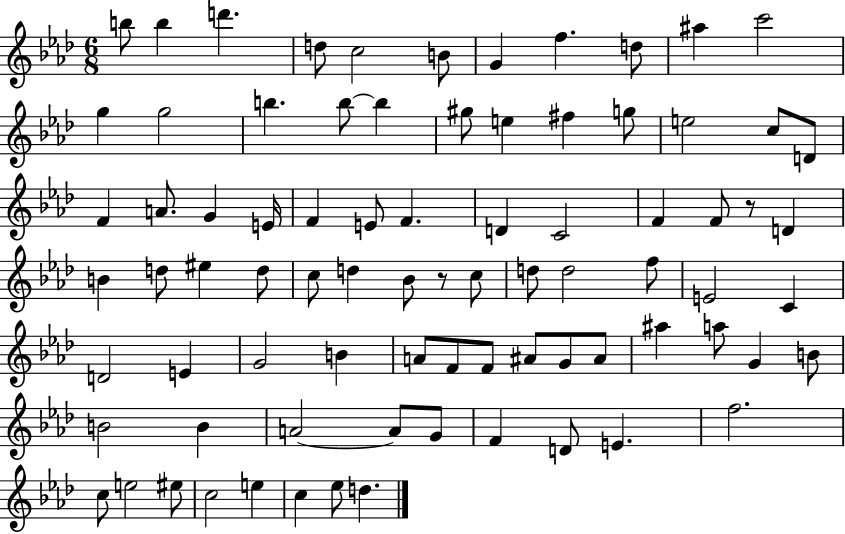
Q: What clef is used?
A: treble